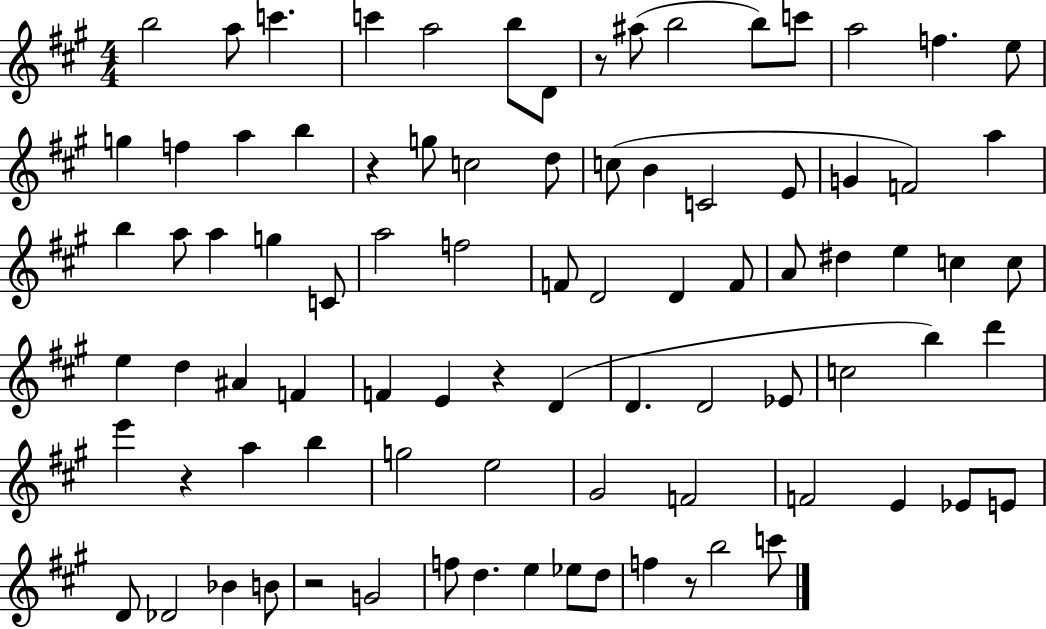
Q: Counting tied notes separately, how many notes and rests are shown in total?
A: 87